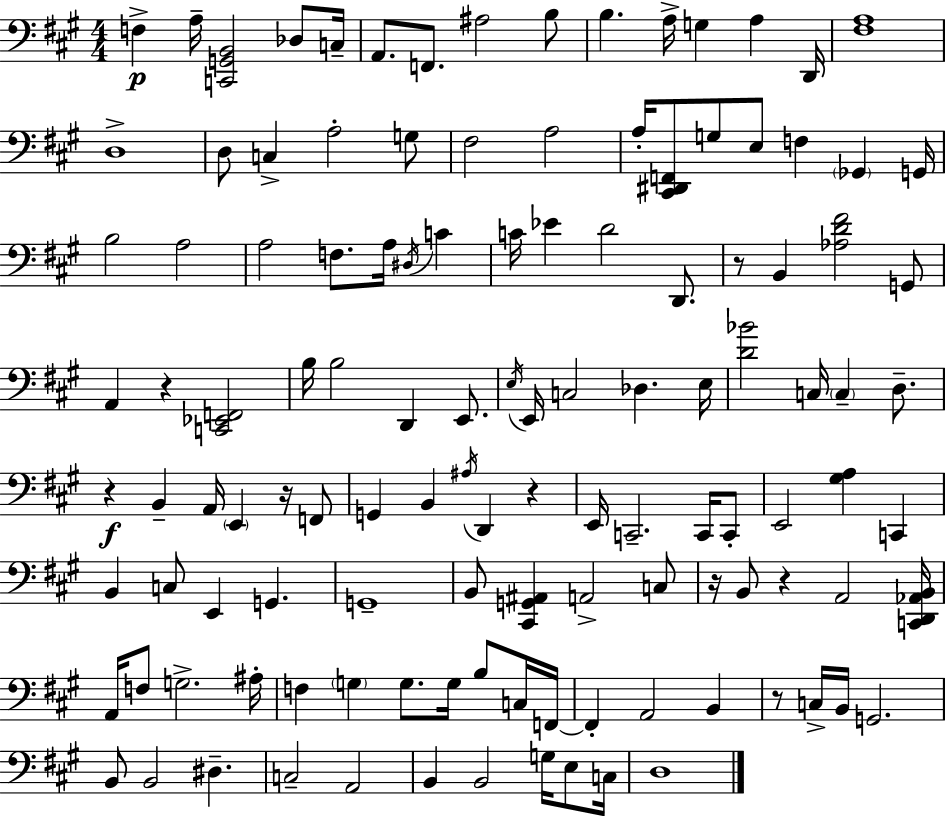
F3/q A3/s [C2,G2,B2]/h Db3/e C3/s A2/e. F2/e. A#3/h B3/e B3/q. A3/s G3/q A3/q D2/s [F#3,A3]/w D3/w D3/e C3/q A3/h G3/e F#3/h A3/h A3/s [C#2,D#2,F2]/e G3/e E3/e F3/q Gb2/q G2/s B3/h A3/h A3/h F3/e. A3/s {D#3/s} C4/q C4/s Eb4/q D4/h D2/e. R/e B2/q [Ab3,D4,F#4]/h G2/e A2/q R/q [C2,Eb2,F2]/h B3/s B3/h D2/q E2/e. {E3/s} E2/s C3/h Db3/q. E3/s [D4,Bb4]/h C3/s C3/q D3/e. R/q B2/q A2/s E2/q R/s F2/e G2/q B2/q {A#3/s} D2/q R/q E2/s C2/h. C2/s C2/e E2/h [G#3,A3]/q C2/q B2/q C3/e E2/q G2/q. G2/w B2/e [C#2,G2,A#2]/q A2/h C3/e R/s B2/e R/q A2/h [C2,D2,Ab2,B2]/s A2/s F3/e G3/h. A#3/s F3/q G3/q G3/e. G3/s B3/e C3/s F2/s F2/q A2/h B2/q R/e C3/s B2/s G2/h. B2/e B2/h D#3/q. C3/h A2/h B2/q B2/h G3/s E3/e C3/s D3/w